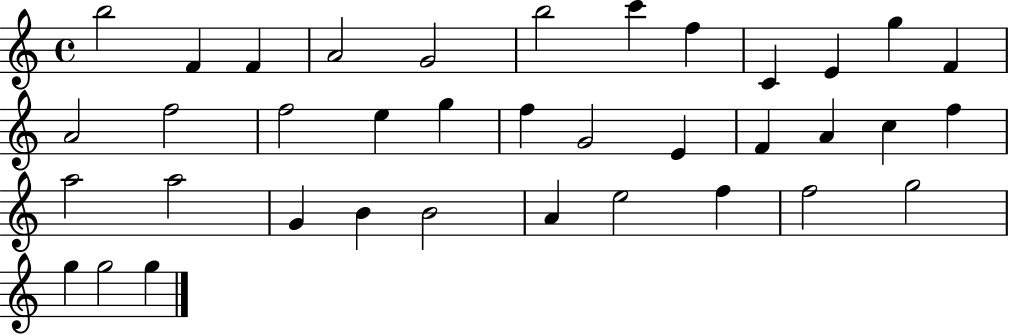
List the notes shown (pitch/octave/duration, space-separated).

B5/h F4/q F4/q A4/h G4/h B5/h C6/q F5/q C4/q E4/q G5/q F4/q A4/h F5/h F5/h E5/q G5/q F5/q G4/h E4/q F4/q A4/q C5/q F5/q A5/h A5/h G4/q B4/q B4/h A4/q E5/h F5/q F5/h G5/h G5/q G5/h G5/q